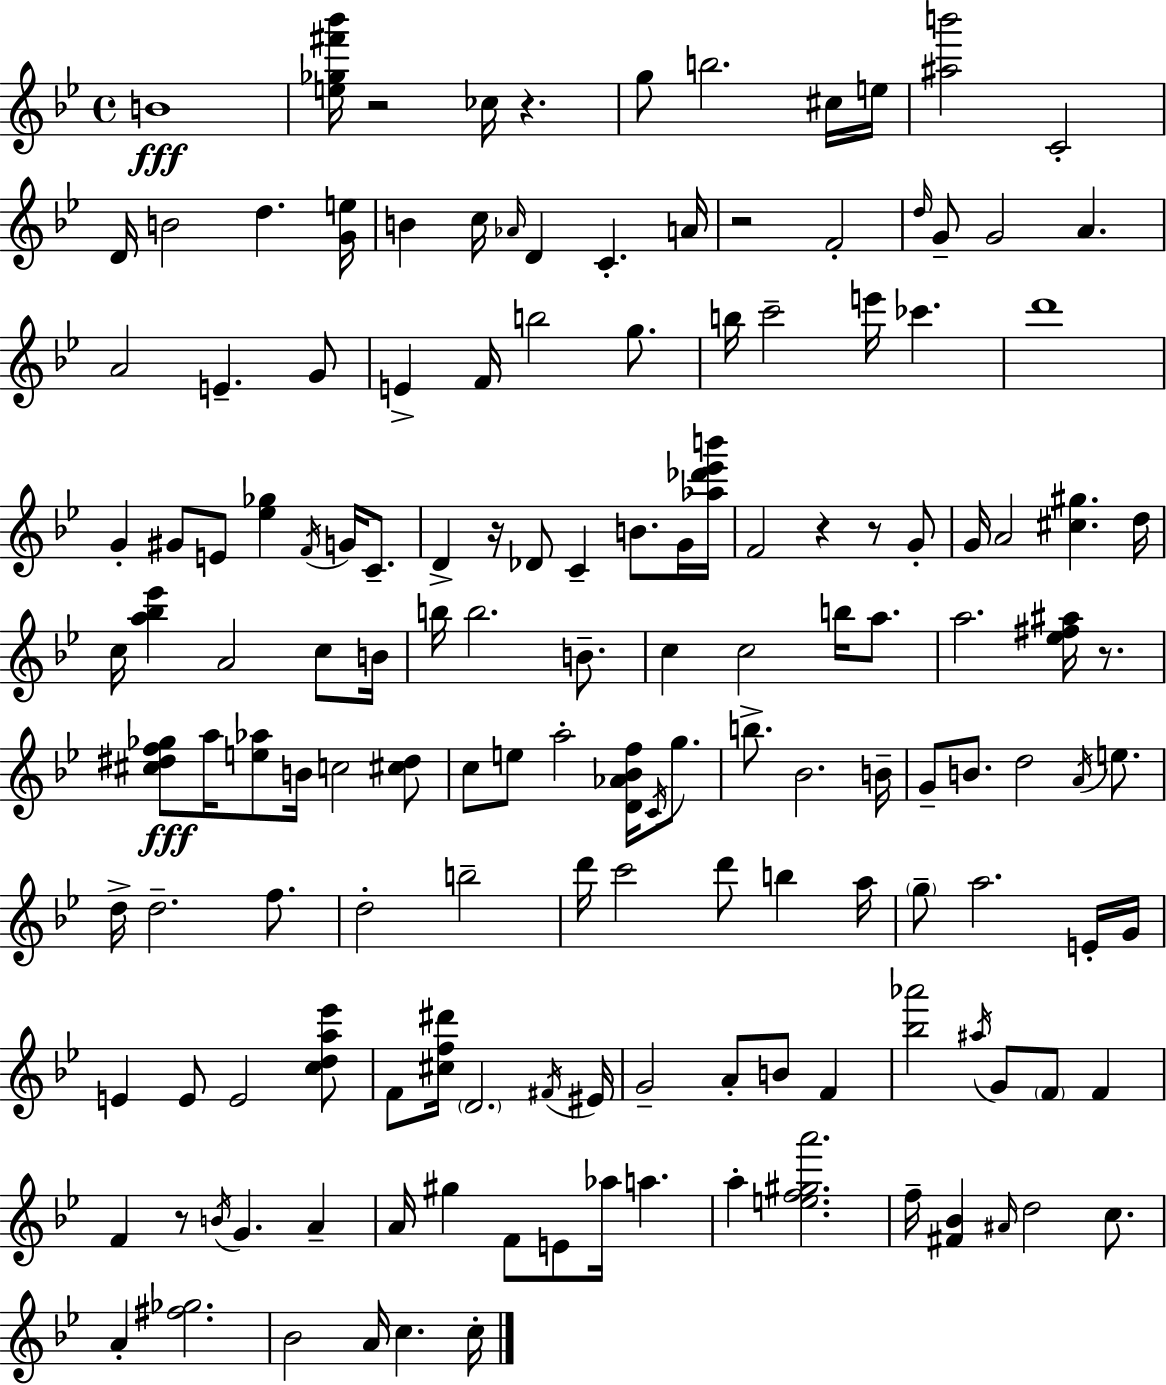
X:1
T:
M:C
L:1/8
K:Gm
!fff!=B8 | [=e_g^f'b']/2 z4 _c/2 z3 | g =b6 ^c/2 =e/2 | [^a=b']4 .C4 |
D/2 =B4 d3 [G=e]/2 | =B2 c/2 {_A/2} D2 .C3 =A/2 | z4 .F4 | {d/2} !tenuto!G G4 A3 |
A4 !tenuto!=E3 G | !accent!=E2 F/2 =b4 g3/2 | =b/2 !tenuto!c'4 =e'/2 _c'3 | d'8 |
.G2 ^G =E [_e_g]2 {/F/2} =G/2 !tenuto!C3/2 | !accent!D2 z/2 _D !tenuto!C2 =B3/2 G/2 [_a_d'e'=b']/2 | F4 z2 z .G | G/2 A4 [^c^g]3 d/2 |
c/2 [abe']2 A4 c =B/2 | =b/2 =b6 !tenuto!=B3/2 | c2 c4 =b/2 a3/2 | a6 [e^f^a]/2 z3/2 |
!fff![^c^df_g] a/2 [=e_a] =B/2 =c4 [^c^d] | c =e .a4 [D_ABf]/2 {/C/2} g3/2 | !accent!=b3/2 _B6 !tenuto!=B/2 | !tenuto!G =B3/2 d4 {/A/2} =e3/2 |
!accent!d/2 !tenuto!d6 f3/2 | .d4 !tenuto!=b4 | d'/2 c'4 d' =b2 a/2 | !tenuto!g a6 .=E/2 G/2 |
=E2 =E =E4 [cda_e'] | F [^cf^d']/2 =D6 {/^F/2} ^E/2 | !tenuto!G4 .A =B F2 | [b_a']4 {/^a/2} G F F2 |
F2 z {/=B/2} G3 !tenuto!A2 | A/2 ^g2 F =E _a/2 =a3 | .a2 [=ef^ga']6 | !tenuto!f/2 [^FB]2 {^A/2} d4 c3/2 |
.A2 [^f_g]6 | B4 A/2 c3 .c/2 |]